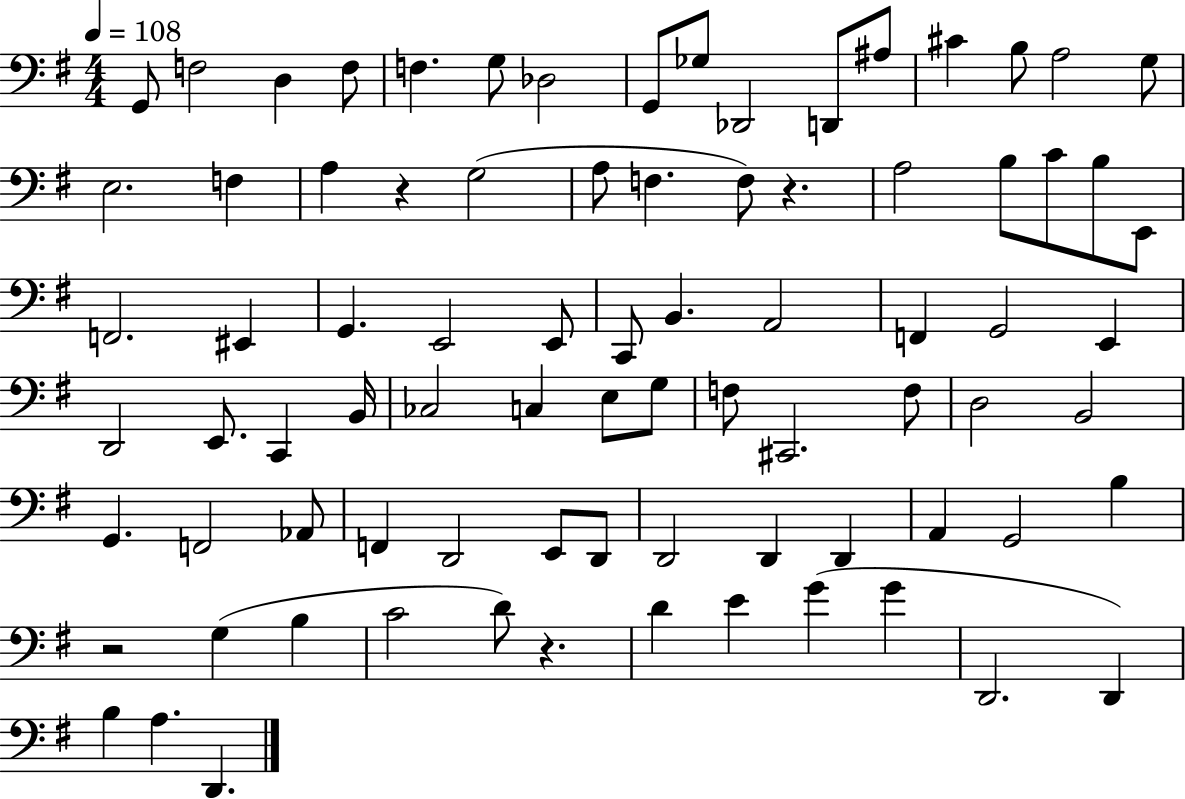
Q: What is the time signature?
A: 4/4